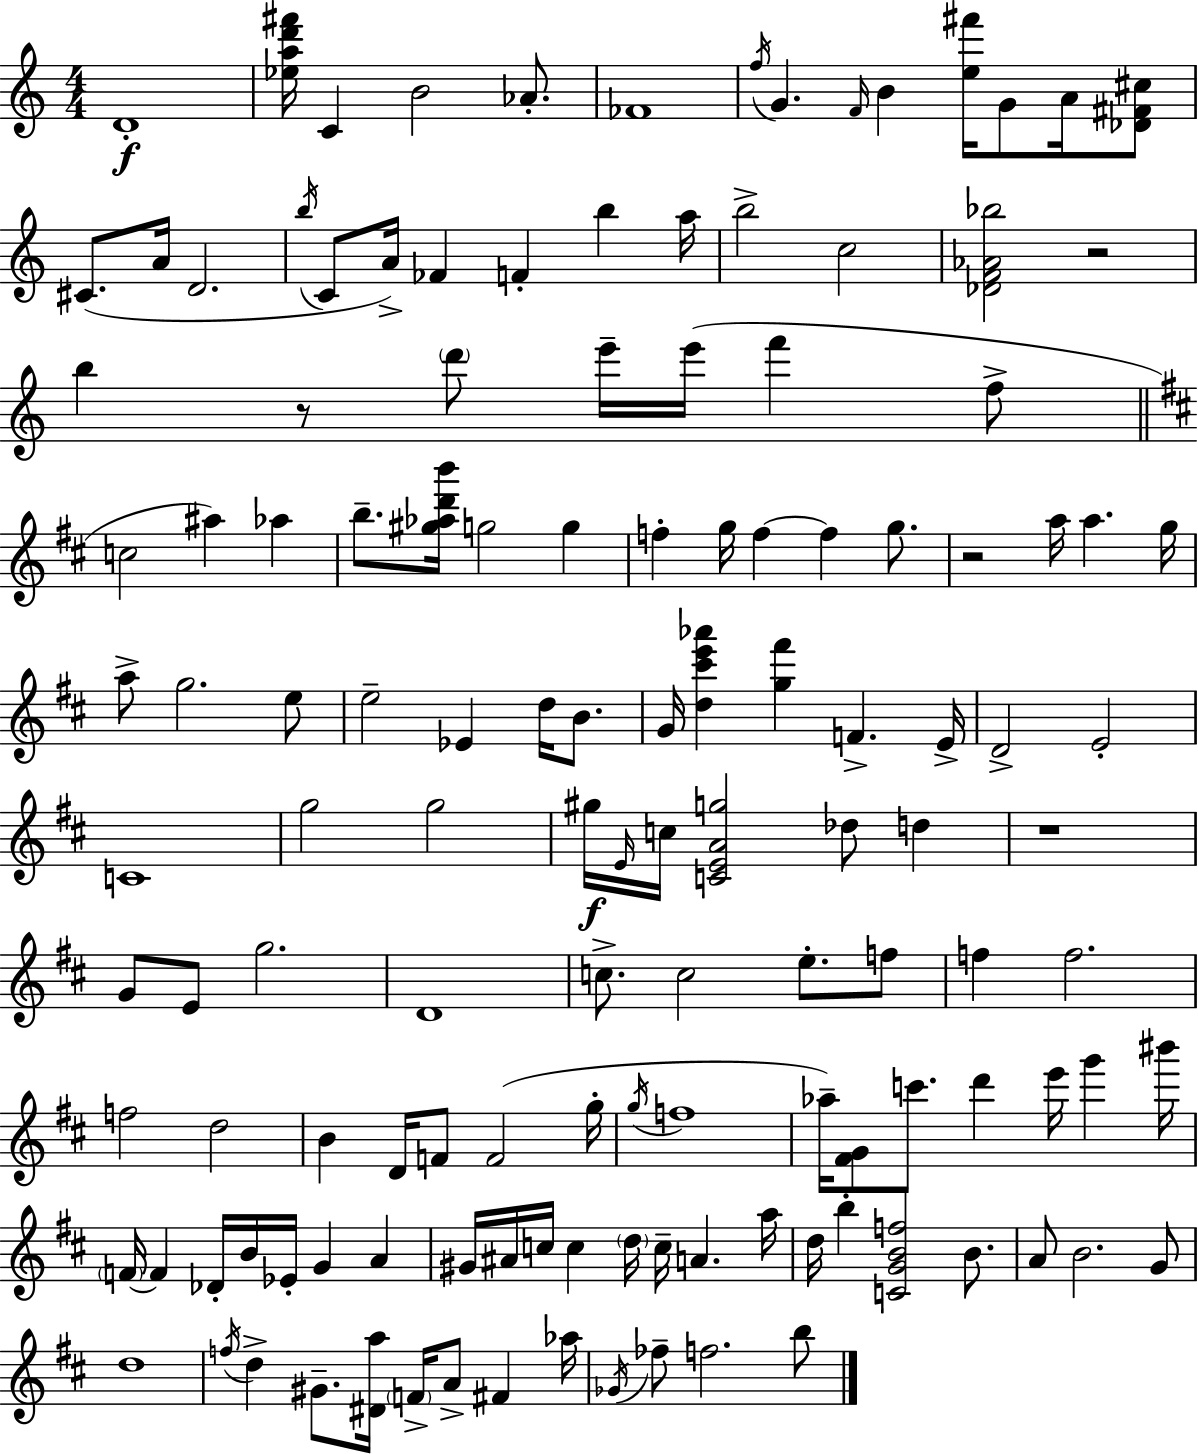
X:1
T:
M:4/4
L:1/8
K:C
!f!.D8 | [_ead'^f']/2 C2 B4 ._A3/2 | _F8 | {/f/2} G3 {F/2} B2 [e^f']/2 G A/2 [_D^F^c] |
(^C3/2 A/2 D6 | {/b/2} C !accent!A/2) _F2 .=F2 b2 a/2 | !accent!b4 c4 | [_DF_A_b]4 z4 |
b2 z d' !tenuto!e'/2 (e'/2 f'2 !accent!f ||
K:D
=c4 ^a2) _a2 | !tenuto!b3/2 [^g_ad'b']/2 =g4 =g2 | .=f2 g/2 =f2- =f2 g3/2 | z4 a/2 a3 g/2 |
!accent!a g6 e | !tenuto!e4 _E2 d/2 B3/2 | G/2 [dc'e'_a']2 [gf']2 !accent!=F3 !accent!E/2 | !accent!D4 .E4 |
=C8 | g4 g4 | !f!^g/2 {E/2} =c/2 [=CEA=g]4 _d =d2 | z8 |
G E g6 | D8 | !accent!=c3/2 =c4 .e3/2 =f | =f2 =f6 |
=f4 d4 | B2 D/2 =F (=F4 .g/2 | {/g/2} =f8 | !tenuto!_a/2) [FG] =c'3/2 d'2 e'/2 g'2 ^b'/2 |
=F/2- =F2 ._D/2 B/2 ._E/2 G2 A2 | ^G/2 ^A/2 =c/2 =c2 d/2 !tenuto!=c/2 =A3 =a/2 | d/2 .b2 [=CGB=f]4 B3/2 | A B6 G |
d8 | {/=f/2} !accent!d2 !tenuto!^G3/2 [^Da]/2 !accent!=F/2 !accent!A ^F2 _a/2 | {/_G/2} !tenuto!_f =f6 b |]